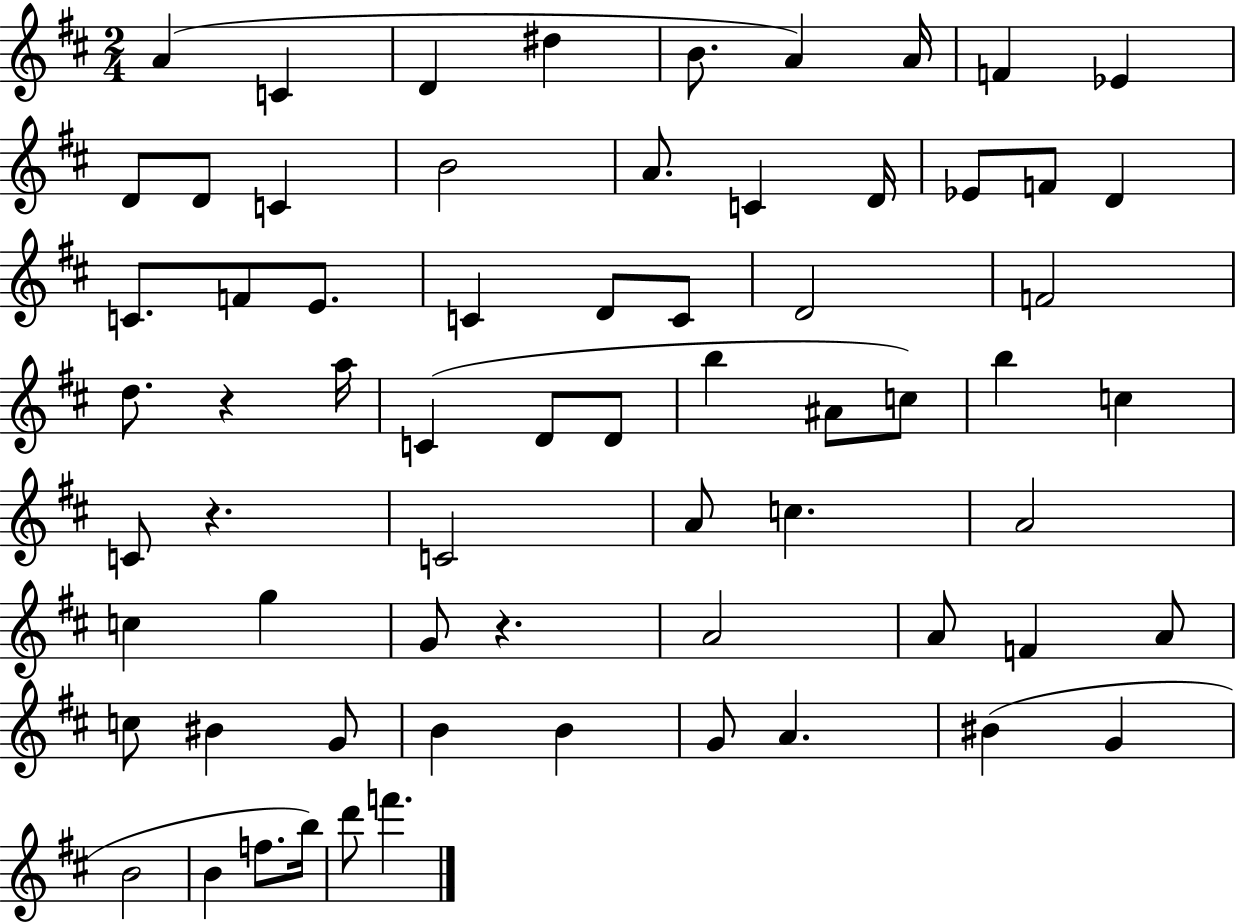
A4/q C4/q D4/q D#5/q B4/e. A4/q A4/s F4/q Eb4/q D4/e D4/e C4/q B4/h A4/e. C4/q D4/s Eb4/e F4/e D4/q C4/e. F4/e E4/e. C4/q D4/e C4/e D4/h F4/h D5/e. R/q A5/s C4/q D4/e D4/e B5/q A#4/e C5/e B5/q C5/q C4/e R/q. C4/h A4/e C5/q. A4/h C5/q G5/q G4/e R/q. A4/h A4/e F4/q A4/e C5/e B#4/q G4/e B4/q B4/q G4/e A4/q. B#4/q G4/q B4/h B4/q F5/e. B5/s D6/e F6/q.